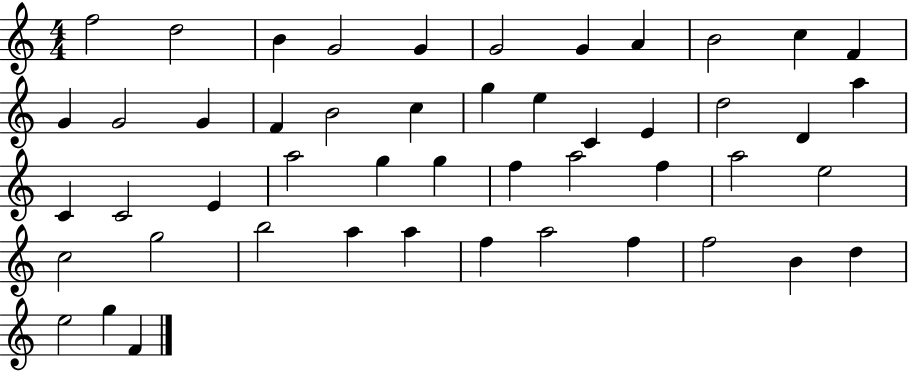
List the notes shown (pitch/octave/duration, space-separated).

F5/h D5/h B4/q G4/h G4/q G4/h G4/q A4/q B4/h C5/q F4/q G4/q G4/h G4/q F4/q B4/h C5/q G5/q E5/q C4/q E4/q D5/h D4/q A5/q C4/q C4/h E4/q A5/h G5/q G5/q F5/q A5/h F5/q A5/h E5/h C5/h G5/h B5/h A5/q A5/q F5/q A5/h F5/q F5/h B4/q D5/q E5/h G5/q F4/q